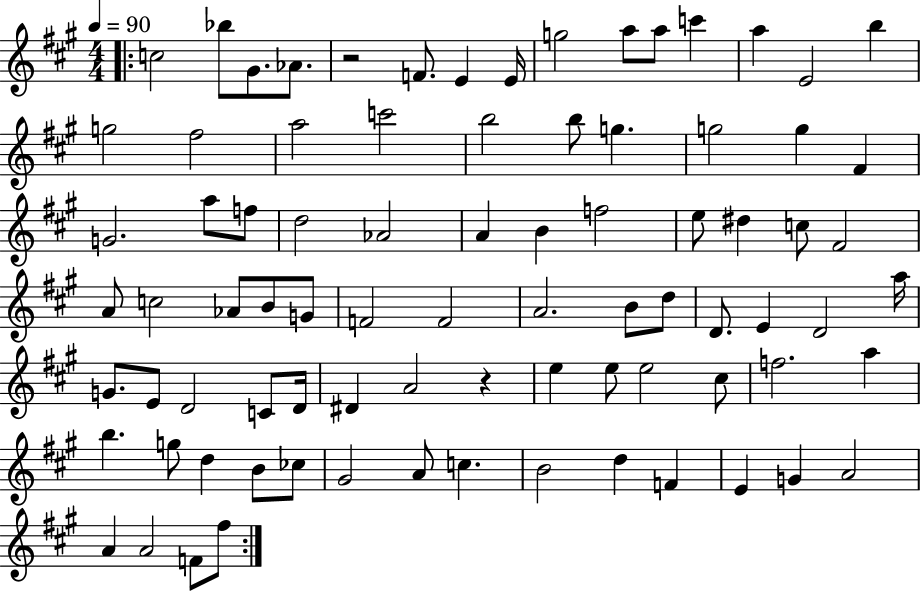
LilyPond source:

{
  \clef treble
  \numericTimeSignature
  \time 4/4
  \key a \major
  \tempo 4 = 90
  \repeat volta 2 { \bar ".|:" c''2 bes''8 gis'8. aes'8. | r2 f'8. e'4 e'16 | g''2 a''8 a''8 c'''4 | a''4 e'2 b''4 | \break g''2 fis''2 | a''2 c'''2 | b''2 b''8 g''4. | g''2 g''4 fis'4 | \break g'2. a''8 f''8 | d''2 aes'2 | a'4 b'4 f''2 | e''8 dis''4 c''8 fis'2 | \break a'8 c''2 aes'8 b'8 g'8 | f'2 f'2 | a'2. b'8 d''8 | d'8. e'4 d'2 a''16 | \break g'8. e'8 d'2 c'8 d'16 | dis'4 a'2 r4 | e''4 e''8 e''2 cis''8 | f''2. a''4 | \break b''4. g''8 d''4 b'8 ces''8 | gis'2 a'8 c''4. | b'2 d''4 f'4 | e'4 g'4 a'2 | \break a'4 a'2 f'8 fis''8 | }
}